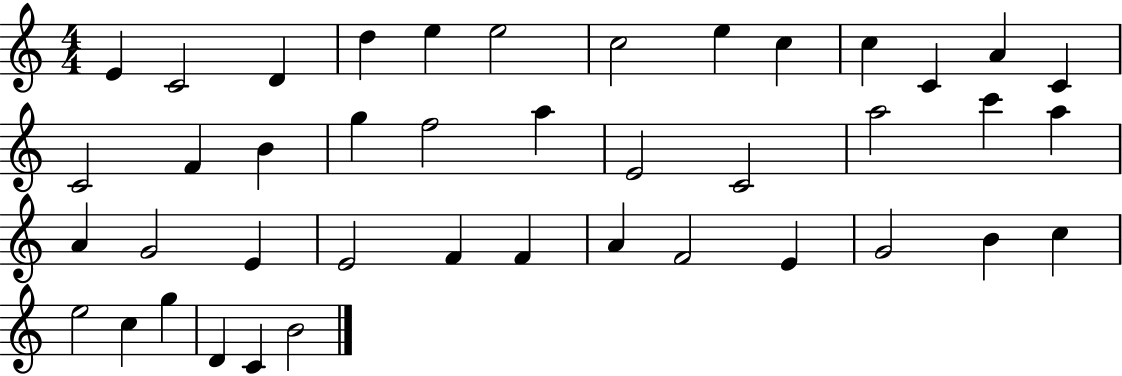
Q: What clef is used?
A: treble